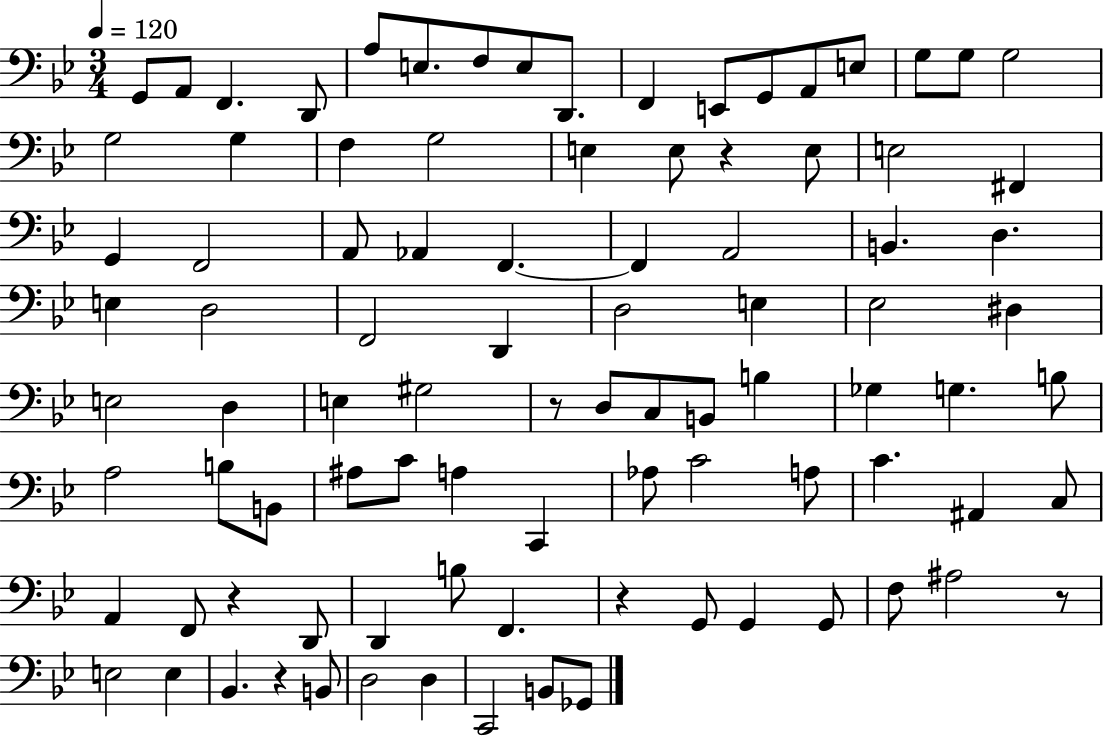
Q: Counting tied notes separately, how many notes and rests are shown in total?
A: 93